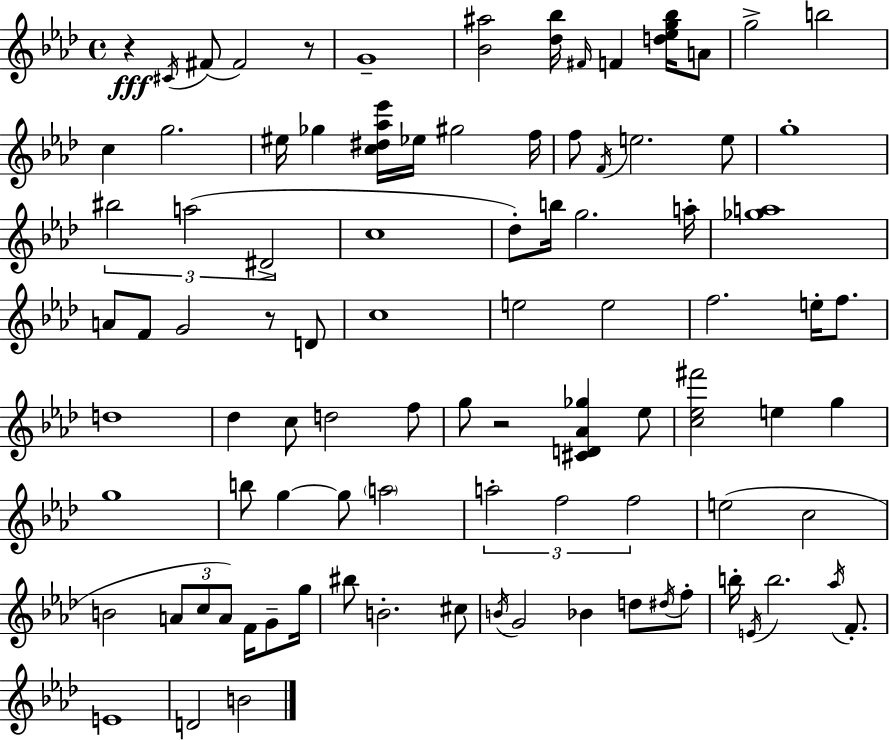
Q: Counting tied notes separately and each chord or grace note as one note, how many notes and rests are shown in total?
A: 93